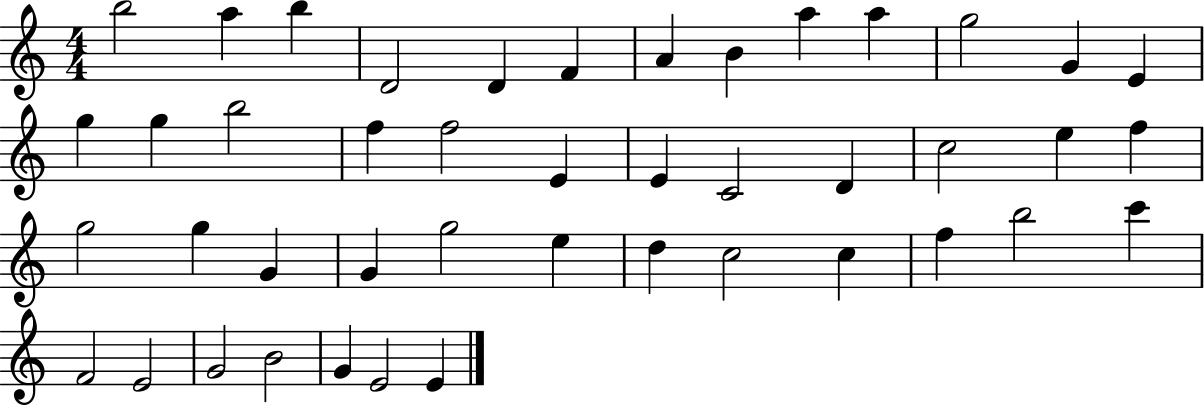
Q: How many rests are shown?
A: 0